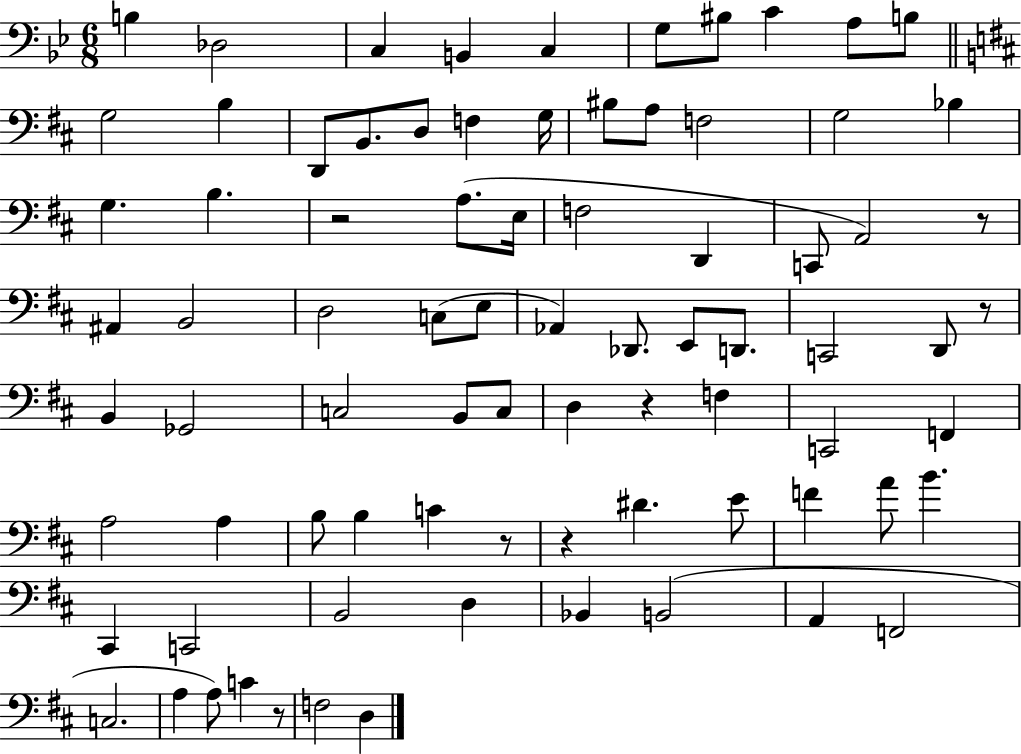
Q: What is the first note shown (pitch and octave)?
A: B3